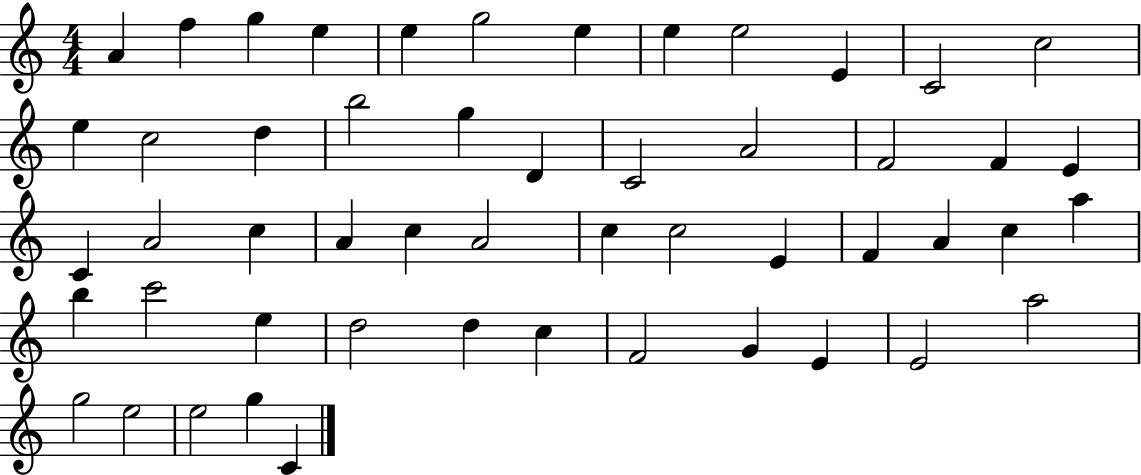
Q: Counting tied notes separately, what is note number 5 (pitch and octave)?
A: E5